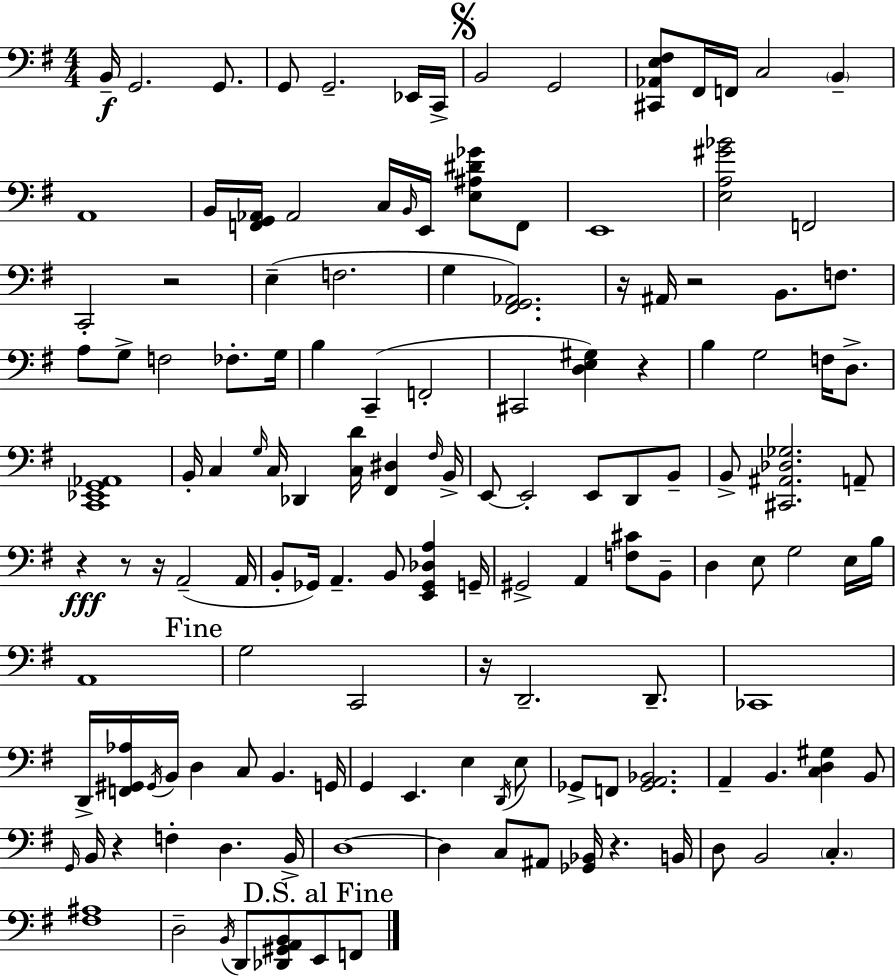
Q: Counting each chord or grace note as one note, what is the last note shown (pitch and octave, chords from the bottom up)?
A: F2